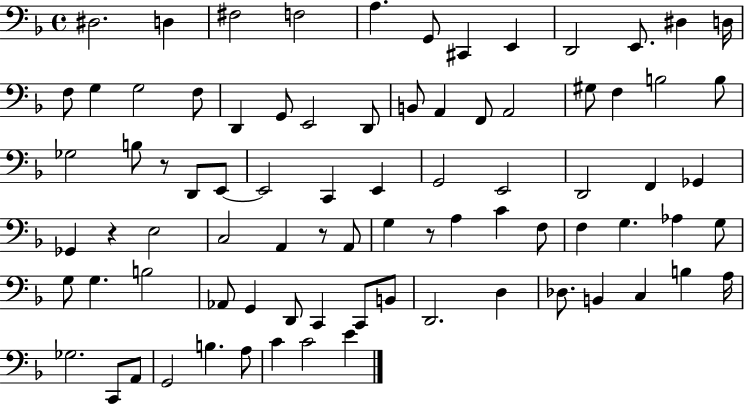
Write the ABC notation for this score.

X:1
T:
M:C
L:1/8
K:F clef=bass
^D,6 =D,2 | ^F,4 =F,4 | A,3 G,, ^C,,2 E,,2 | D,,4 E,,3/2 ^D,2 =D,/2 |
F, G,2 G,4 F, | D,,2 G,, E,,4 D,, | =B,, A,,2 F,, A,,4 | ^G, F,2 =B,4 =B, |
_G,4 =B, z D,, E,,- | E,,4 C,,2 E,,2 | G,,4 E,,4 | D,,4 F,,2 _G,,2 |
_G,,2 z2 E,4 | C,4 A,,2 z A,, | G,2 z A,2 C2 F, | F,2 G,3 _A,2 G, |
G, G,3 =B,4 | _A,, G,,2 D,, C,,2 C,, =B,, | D,,6 D,2 | _D,3/2 =B,,2 C,2 =B,2 A,/2 |
_G,6 C,, A,, | G,,4 =B,3 A, | C2 C4 E2 |]